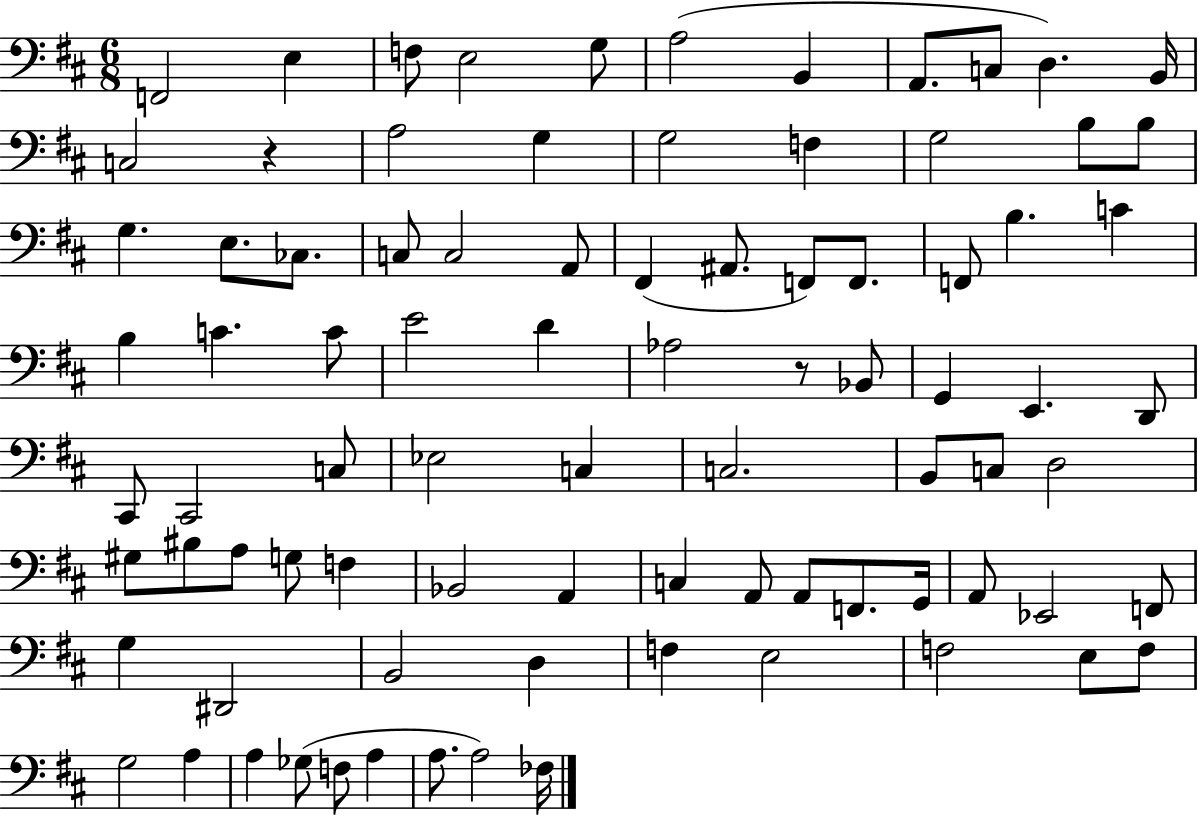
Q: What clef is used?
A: bass